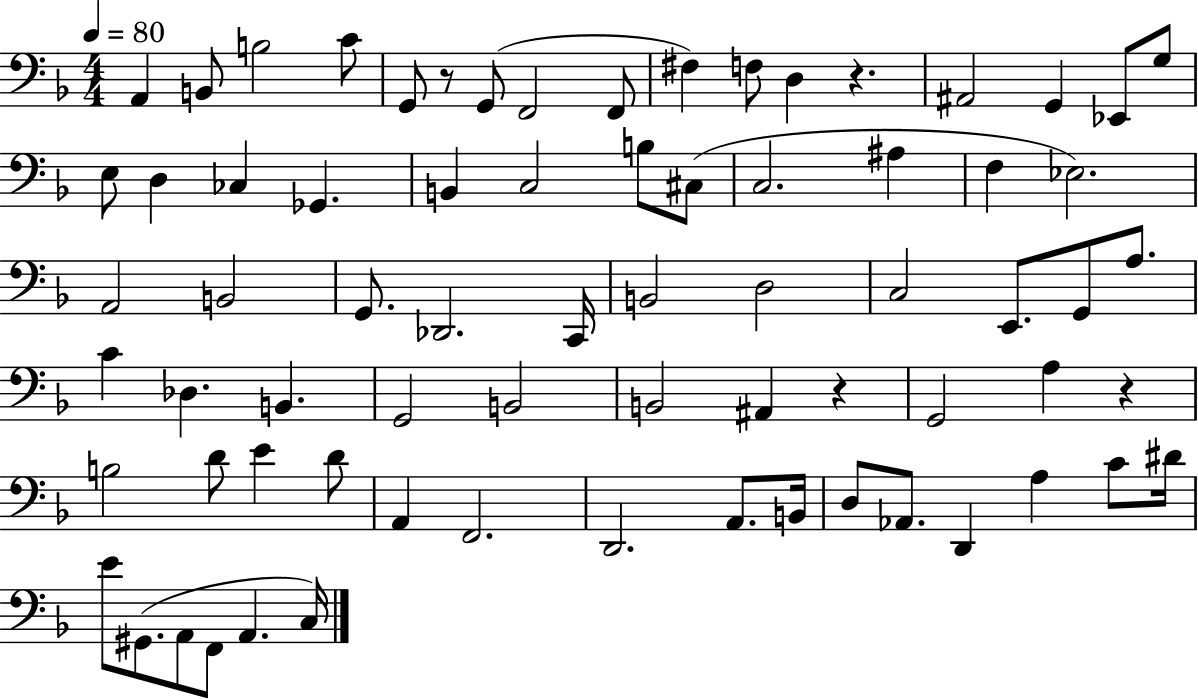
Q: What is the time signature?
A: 4/4